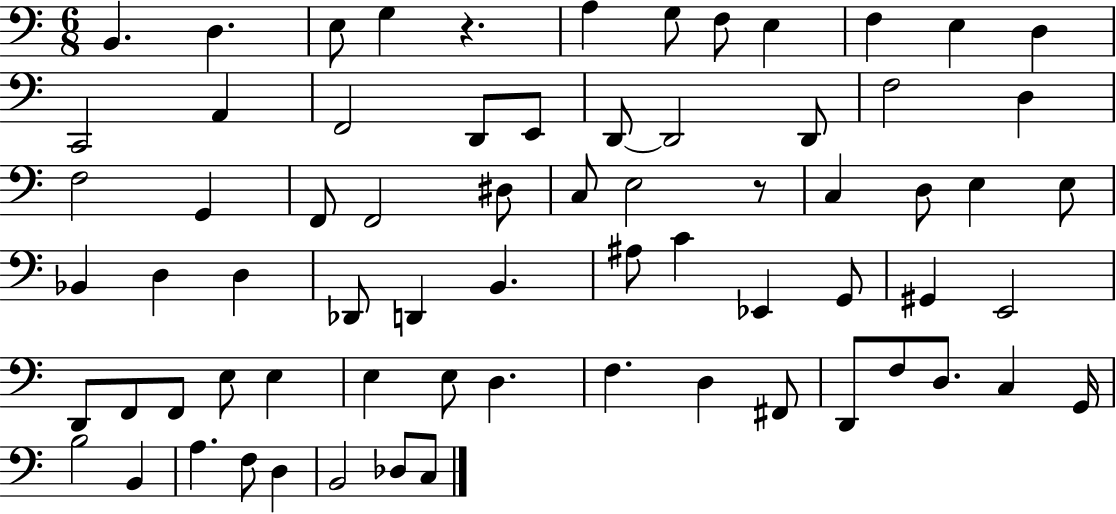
B2/q. D3/q. E3/e G3/q R/q. A3/q G3/e F3/e E3/q F3/q E3/q D3/q C2/h A2/q F2/h D2/e E2/e D2/e D2/h D2/e F3/h D3/q F3/h G2/q F2/e F2/h D#3/e C3/e E3/h R/e C3/q D3/e E3/q E3/e Bb2/q D3/q D3/q Db2/e D2/q B2/q. A#3/e C4/q Eb2/q G2/e G#2/q E2/h D2/e F2/e F2/e E3/e E3/q E3/q E3/e D3/q. F3/q. D3/q F#2/e D2/e F3/e D3/e. C3/q G2/s B3/h B2/q A3/q. F3/e D3/q B2/h Db3/e C3/e